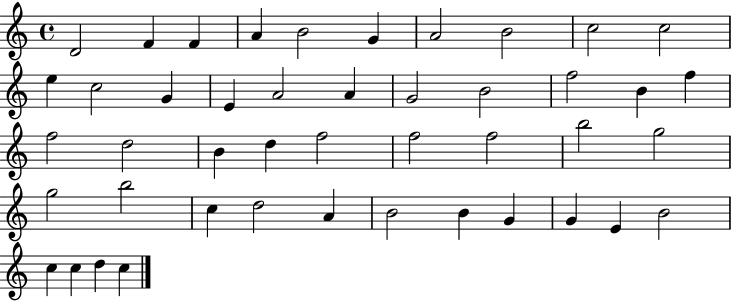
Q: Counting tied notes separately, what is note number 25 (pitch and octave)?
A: D5